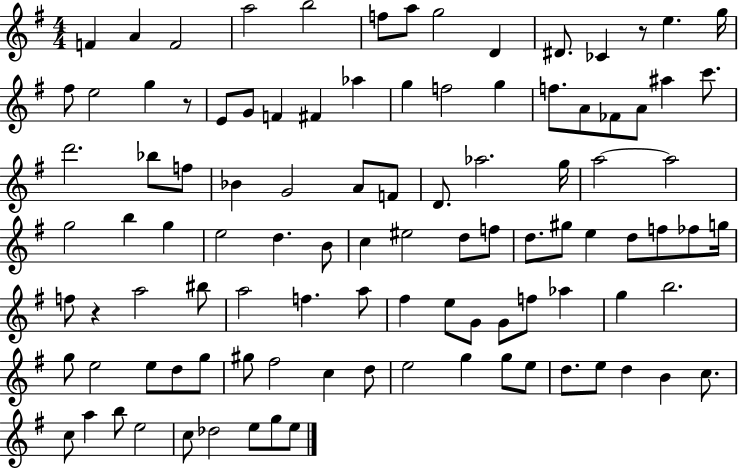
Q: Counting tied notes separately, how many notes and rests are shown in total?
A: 103